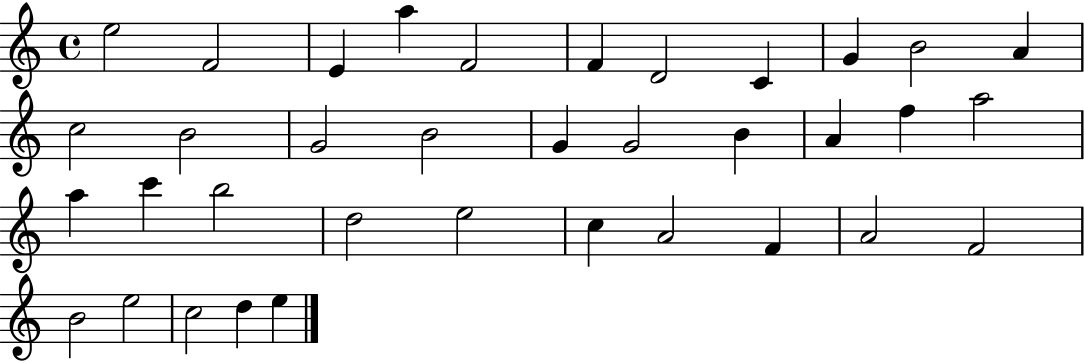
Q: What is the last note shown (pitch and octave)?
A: E5